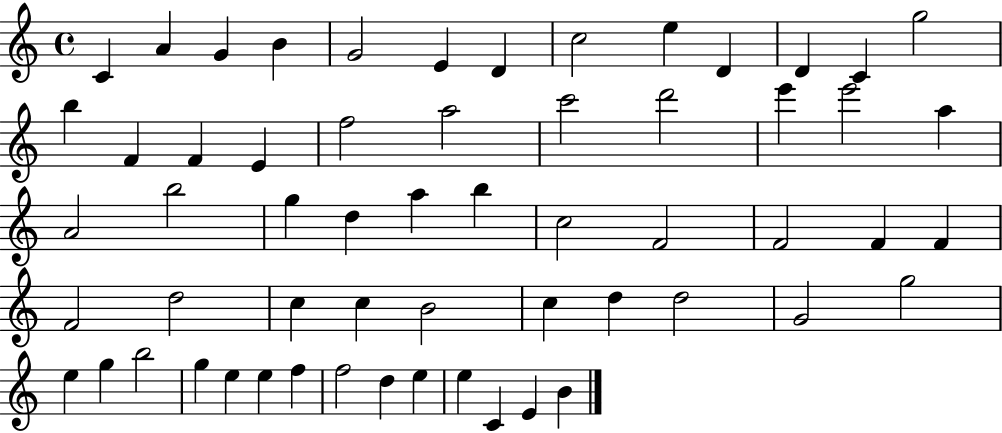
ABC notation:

X:1
T:
M:C
L:1/8
K:C
C2 A2 G2 B2 | G4 E2 D2 | c4 e2 D2 | D2 C2 g4 |
b2 F2 F2 E2 | f4 a4 | c'4 d'4 | e'2 e'4 a2 |
A4 b4 | g2 d2 a2 b2 | c4 F4 | F4 F2 F2 |
F4 d4 | c2 c2 B4 | c2 d2 d4 | G4 g4 |
e2 g2 b4 | g2 e2 e2 f2 | f4 d2 e2 | e2 C2 E2 B2 |]